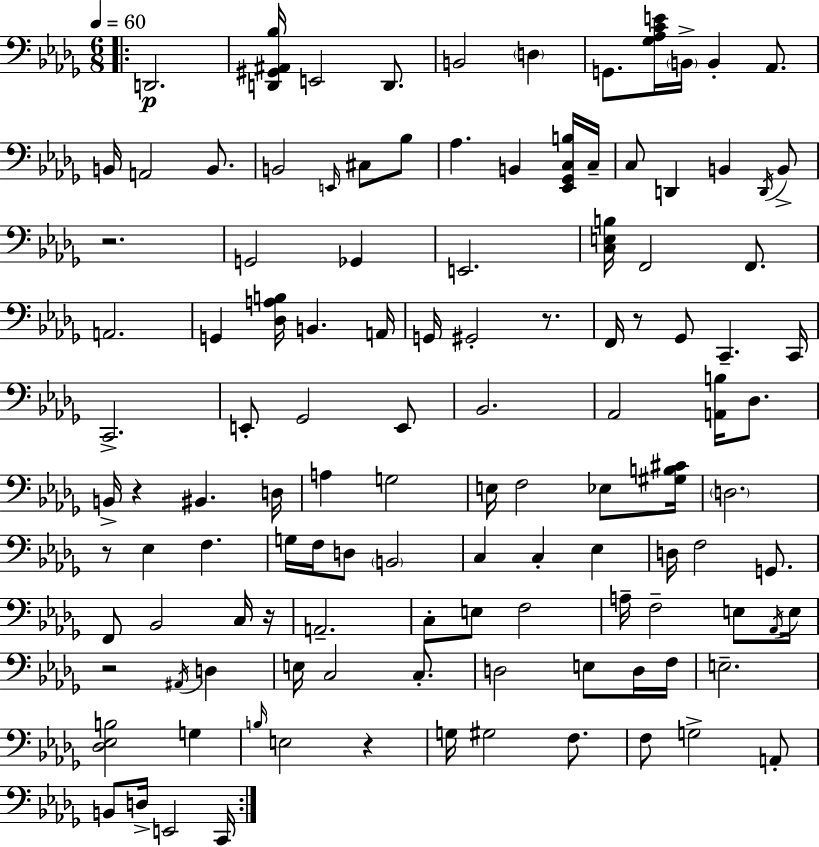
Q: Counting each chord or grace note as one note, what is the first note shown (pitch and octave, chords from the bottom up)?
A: D2